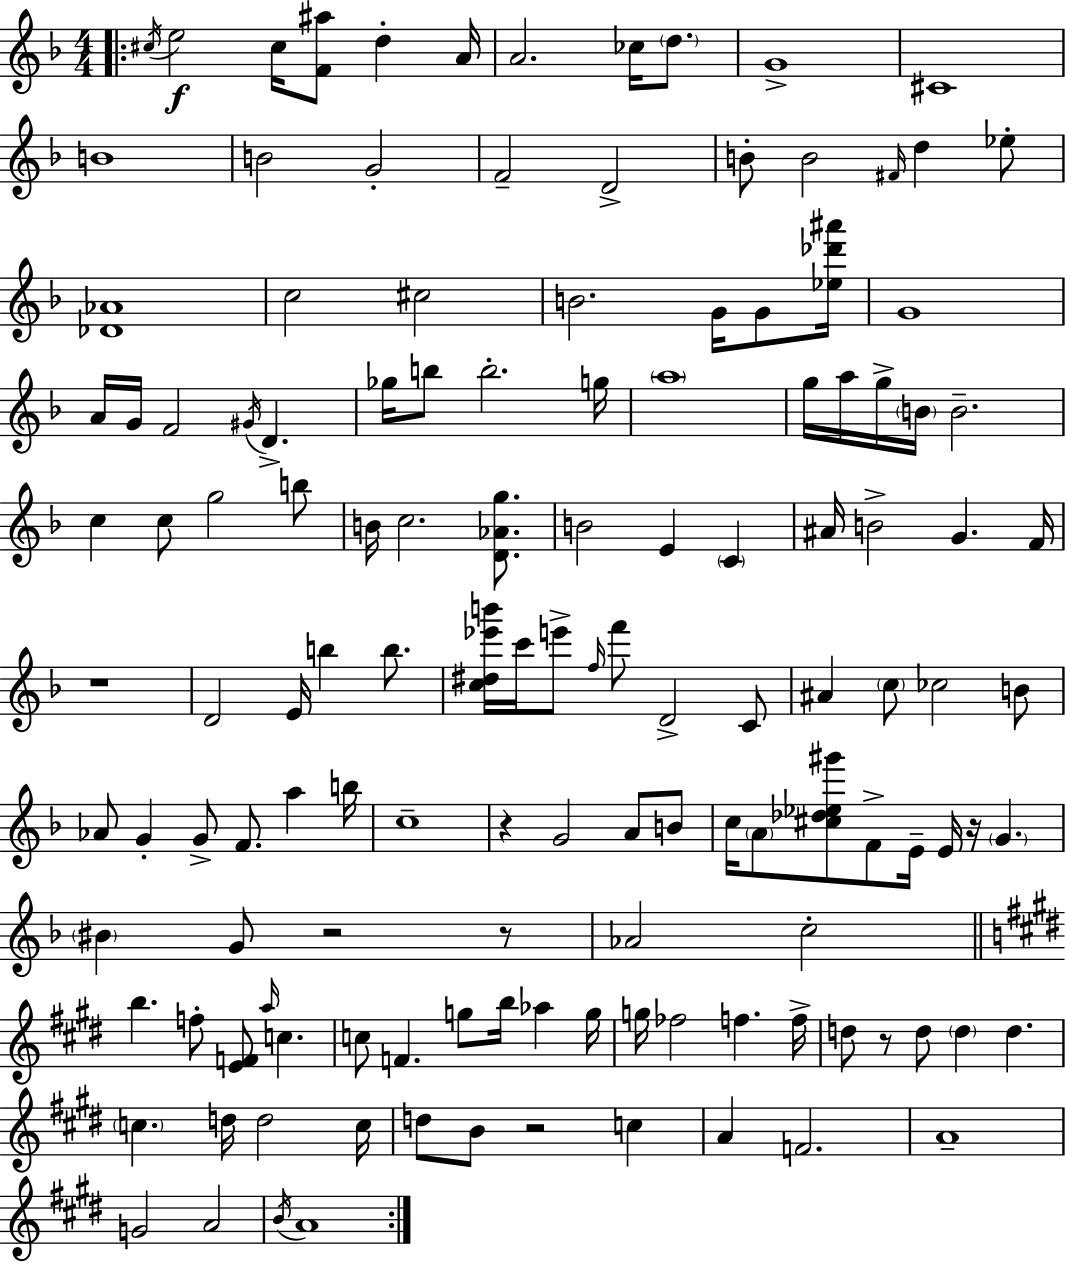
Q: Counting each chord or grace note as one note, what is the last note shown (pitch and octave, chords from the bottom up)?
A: A4